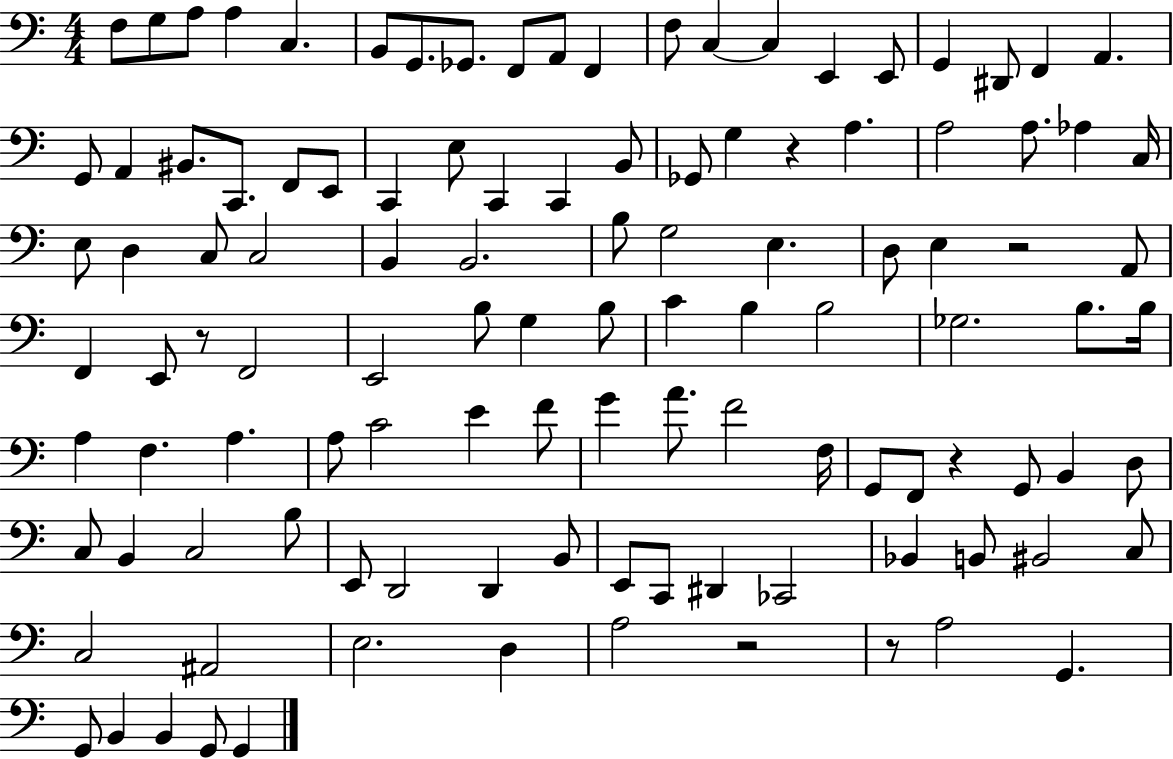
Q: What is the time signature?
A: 4/4